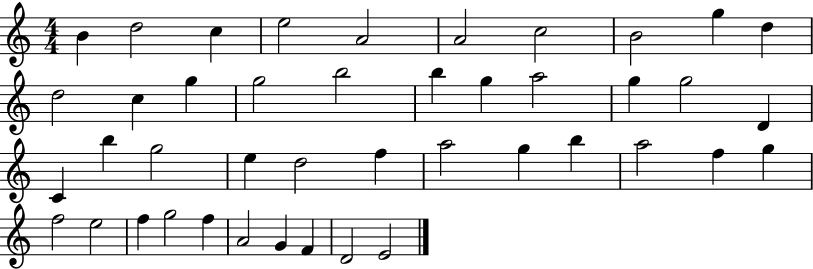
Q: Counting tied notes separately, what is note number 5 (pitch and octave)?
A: A4